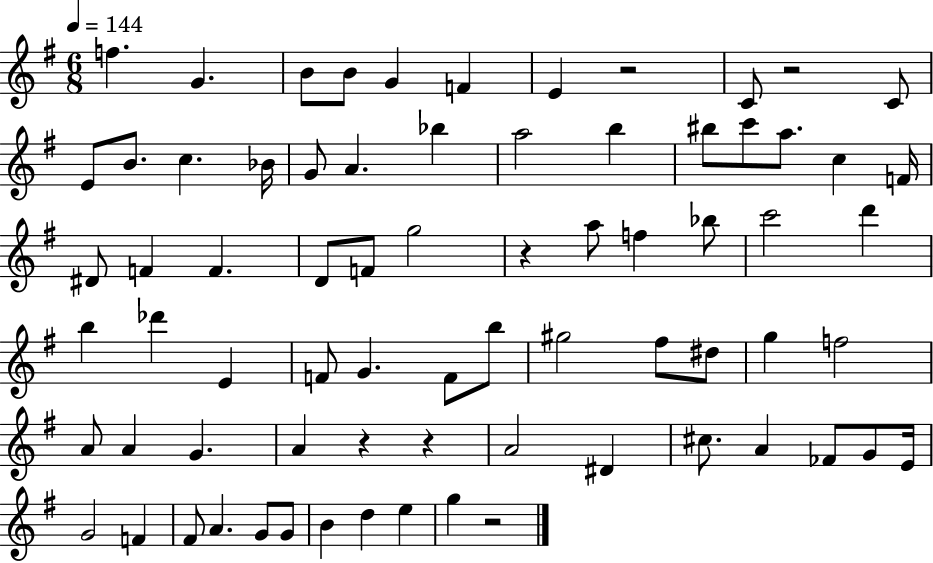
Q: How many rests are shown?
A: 6